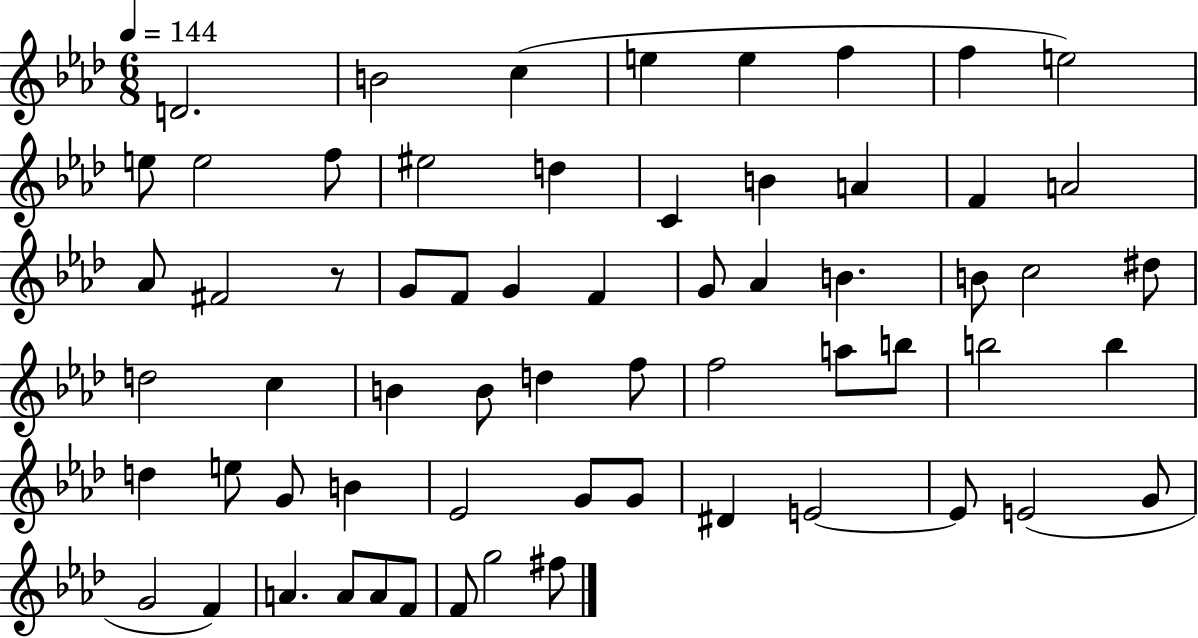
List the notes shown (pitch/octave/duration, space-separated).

D4/h. B4/h C5/q E5/q E5/q F5/q F5/q E5/h E5/e E5/h F5/e E#5/h D5/q C4/q B4/q A4/q F4/q A4/h Ab4/e F#4/h R/e G4/e F4/e G4/q F4/q G4/e Ab4/q B4/q. B4/e C5/h D#5/e D5/h C5/q B4/q B4/e D5/q F5/e F5/h A5/e B5/e B5/h B5/q D5/q E5/e G4/e B4/q Eb4/h G4/e G4/e D#4/q E4/h E4/e E4/h G4/e G4/h F4/q A4/q. A4/e A4/e F4/e F4/e G5/h F#5/e